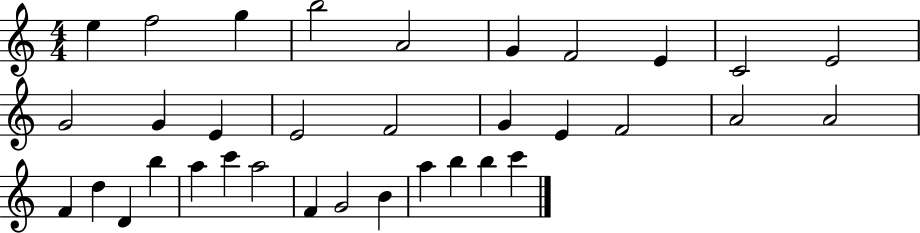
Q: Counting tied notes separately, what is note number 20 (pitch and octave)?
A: A4